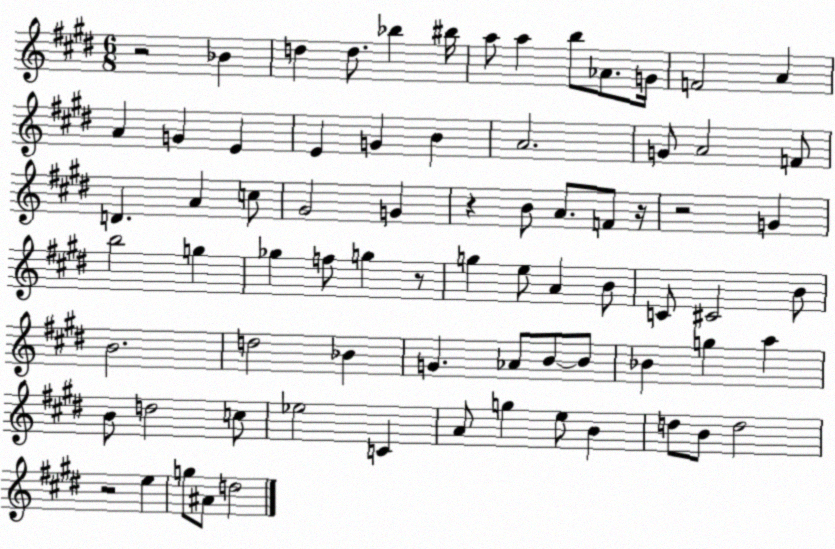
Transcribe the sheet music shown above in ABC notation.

X:1
T:
M:6/8
L:1/8
K:E
z4 _B2 | =d2 =d3/2 _b2 ^b/2 | a a2 b _A3/2 =G/2 | =F4 A2 |
A2 =G2 E2 | E2 =G2 B2 | A6 | =G A4 =F |
=D3 A2 =c | G4 =G2 | z2 B A3/2 =F z/2 | z4 =G2 |
b4 =g2 | _g2 =f =g2 z | =g2 e A2 B | =C ^C4 B |
B6 | =d4 _B2 | =G3 _A B- B | _B2 =g2 a2 |
B =d4 =c | _e4 =C2 | A =g2 e B2 | =d B =d4 |
z4 e2 | =g ^A =d4 |]